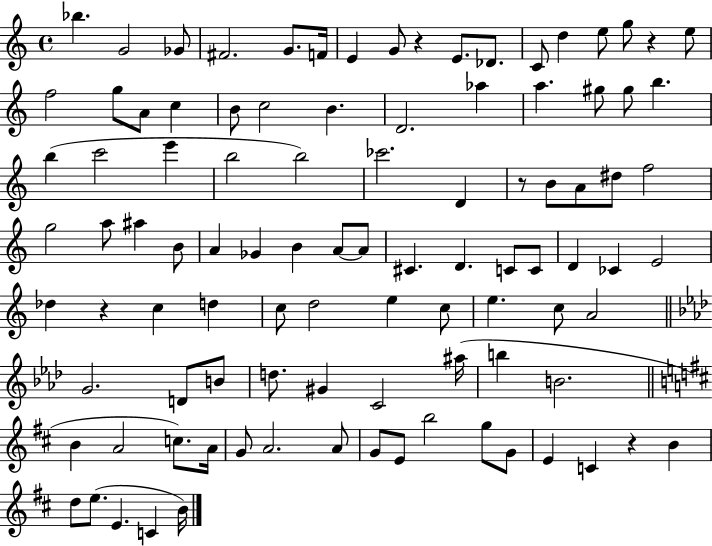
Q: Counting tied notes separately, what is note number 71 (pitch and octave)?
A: C4